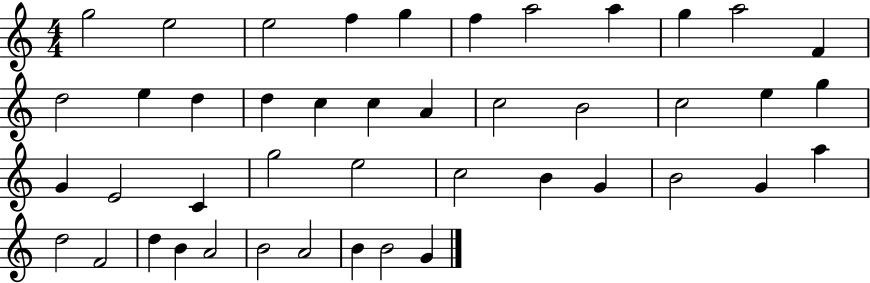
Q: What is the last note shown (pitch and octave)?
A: G4